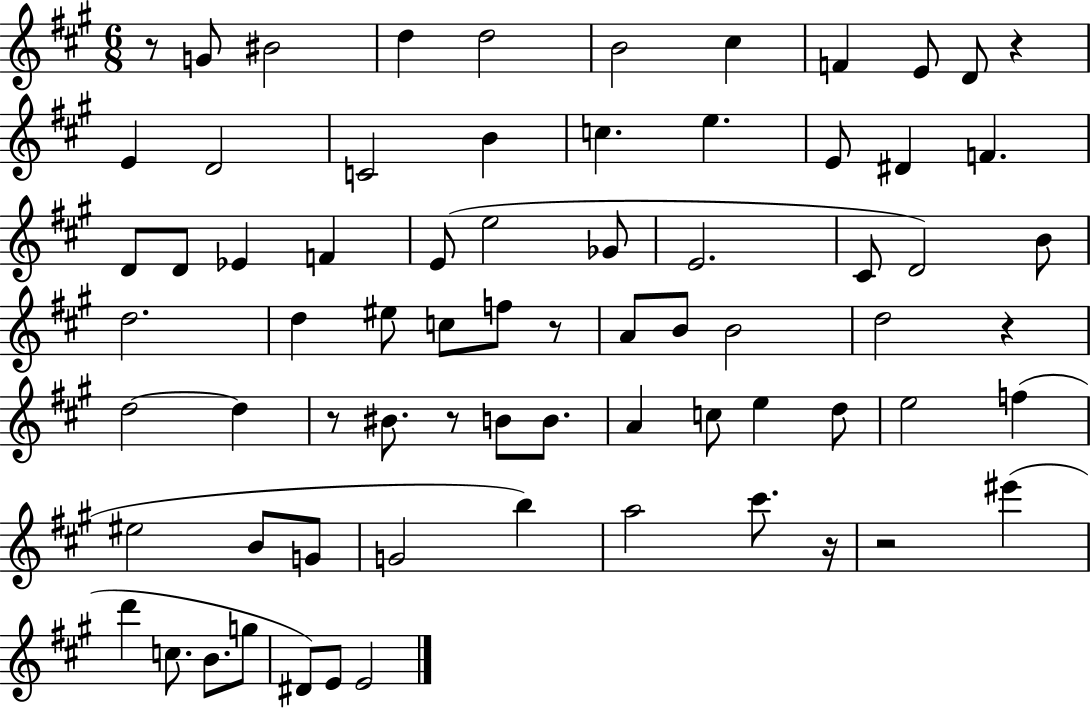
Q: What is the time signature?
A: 6/8